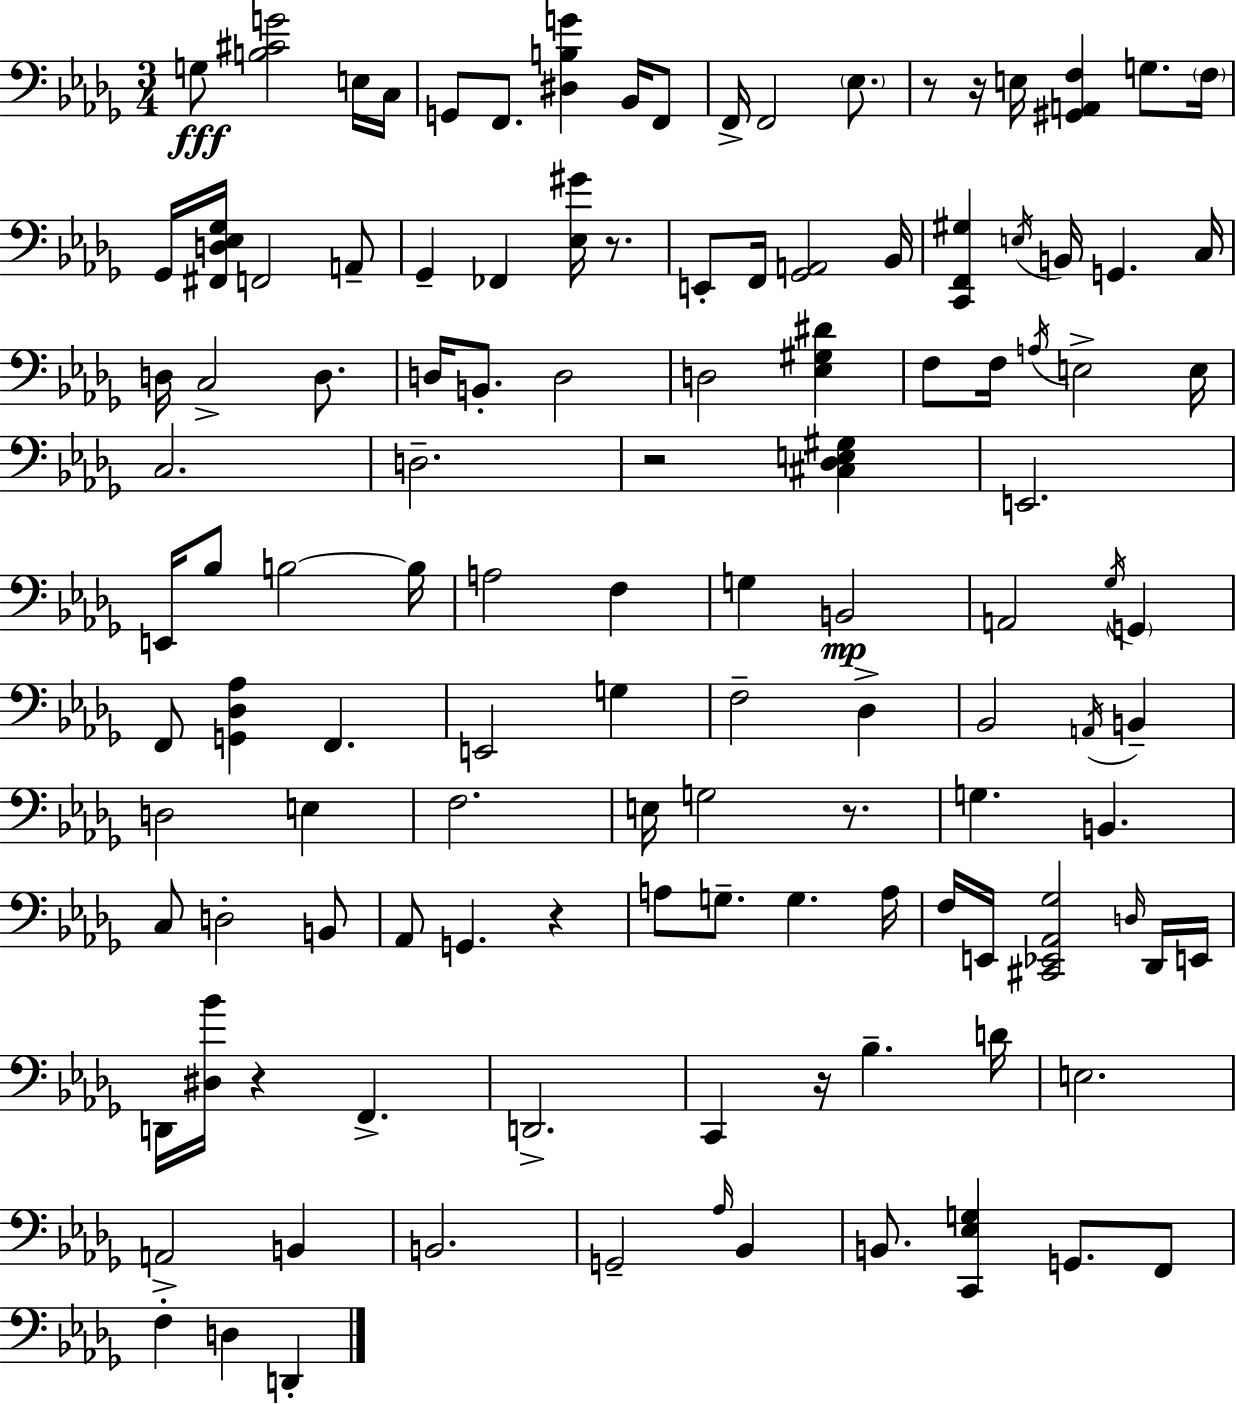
G3/e [B3,C#4,G4]/h E3/s C3/s G2/e F2/e. [D#3,B3,G4]/q Bb2/s F2/e F2/s F2/h Eb3/e. R/e R/s E3/s [G#2,A2,F3]/q G3/e. F3/s Gb2/s [F#2,D3,Eb3,Gb3]/s F2/h A2/e Gb2/q Fb2/q [Eb3,G#4]/s R/e. E2/e F2/s [Gb2,A2]/h Bb2/s [C2,F2,G#3]/q {E3/s} B2/s G2/q. C3/s D3/s C3/h D3/e. D3/s B2/e. D3/h D3/h [Eb3,G#3,D#4]/q F3/e F3/s {A3/s} E3/h E3/s C3/h. D3/h. R/h [C#3,Db3,E3,G#3]/q E2/h. E2/s Bb3/e B3/h B3/s A3/h F3/q G3/q B2/h A2/h {Gb3/s} G2/q F2/e [G2,Db3,Ab3]/q F2/q. E2/h G3/q F3/h Db3/q Bb2/h {A2/s} B2/q D3/h E3/q F3/h. E3/s G3/h R/e. G3/q. B2/q. C3/e D3/h B2/e Ab2/e G2/q. R/q A3/e G3/e. G3/q. A3/s F3/s E2/s [C#2,Eb2,Ab2,Gb3]/h {D3/s} Db2/s E2/s D2/s [D#3,Bb4]/s R/q F2/q. D2/h. C2/q R/s Bb3/q. D4/s E3/h. A2/h B2/q B2/h. G2/h {Ab3/s} Bb2/q B2/e. [C2,Eb3,G3]/q G2/e. F2/e F3/q D3/q D2/q